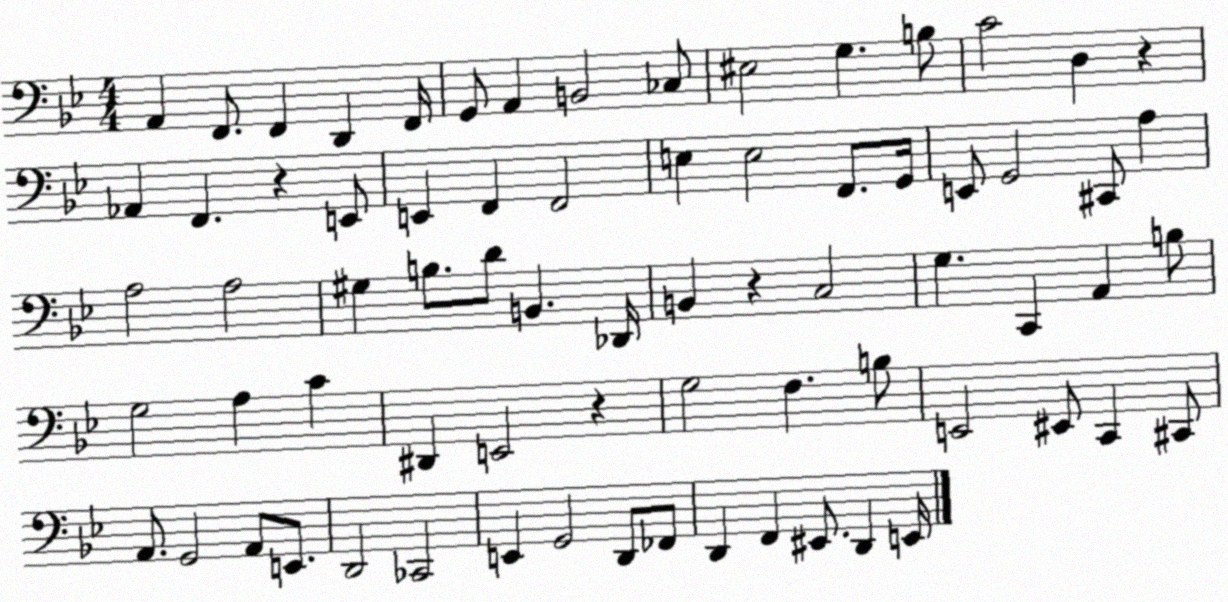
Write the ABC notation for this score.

X:1
T:
M:4/4
L:1/8
K:Bb clef=bass
A,,2 F,,3/2 F,,2 D,,2 F,,/2 | G,, A,,2 =B,,4 _C, | ^E,4 G,3 =B, | C4 D,2 z2 |
_A,,2 F,,3 z2 =E,, | =E,,2 F,,2 F,,4 | =E,2 =E,4 F,,3/2 G,,/2 | =E,, G,,4 ^C,, A,2 |
A,4 A,4 | ^G,2 =B,3/2 D =B,,3 _D,,/2 | =B,,2 z2 C,4 | G,3 C,,2 A,,2 =B, |
G,4 A,2 C2 | ^D,,2 =E,,4 z2 | G,4 F,3 =B, | =E,,4 ^E,, C,,2 ^C,, |
A,,3/2 G,,4 A,, =E,,3/2 | D,,4 _C,,4 | =E,,2 G,,4 D,, _F,, | D,,2 F,,2 ^E,,3/2 D,,2 =E,,/2 |]